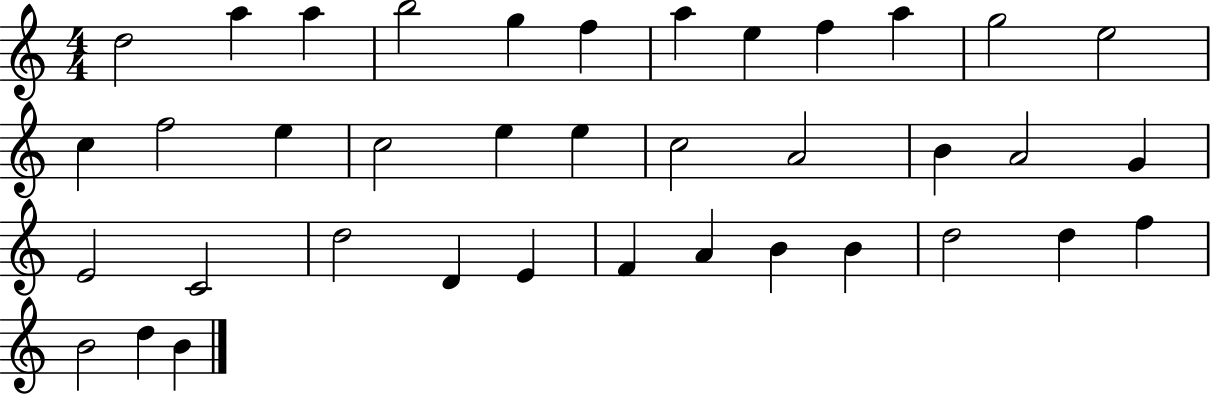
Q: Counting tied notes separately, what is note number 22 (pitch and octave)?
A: A4